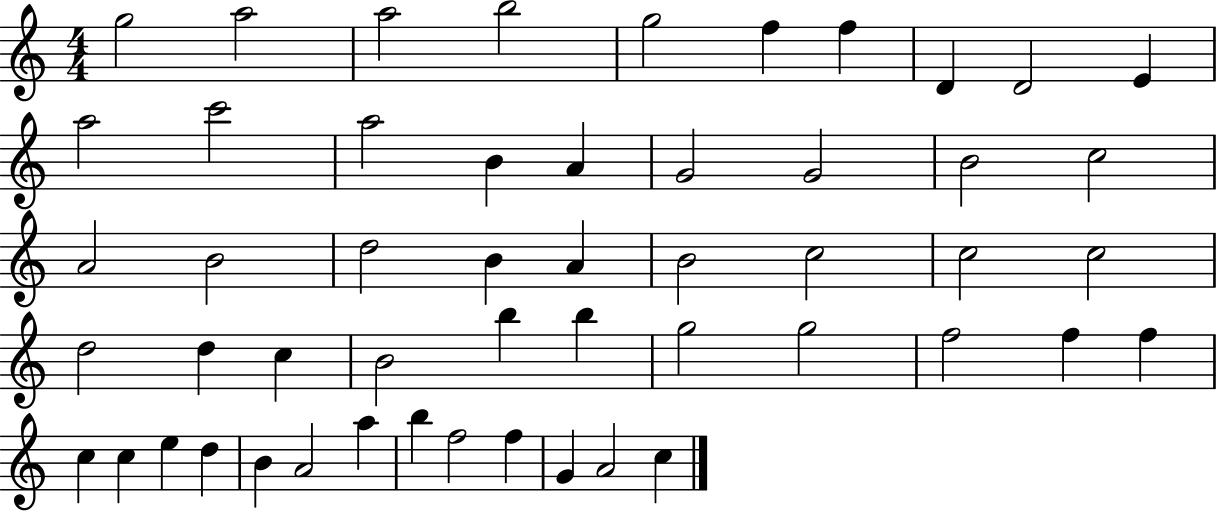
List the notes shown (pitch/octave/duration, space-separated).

G5/h A5/h A5/h B5/h G5/h F5/q F5/q D4/q D4/h E4/q A5/h C6/h A5/h B4/q A4/q G4/h G4/h B4/h C5/h A4/h B4/h D5/h B4/q A4/q B4/h C5/h C5/h C5/h D5/h D5/q C5/q B4/h B5/q B5/q G5/h G5/h F5/h F5/q F5/q C5/q C5/q E5/q D5/q B4/q A4/h A5/q B5/q F5/h F5/q G4/q A4/h C5/q